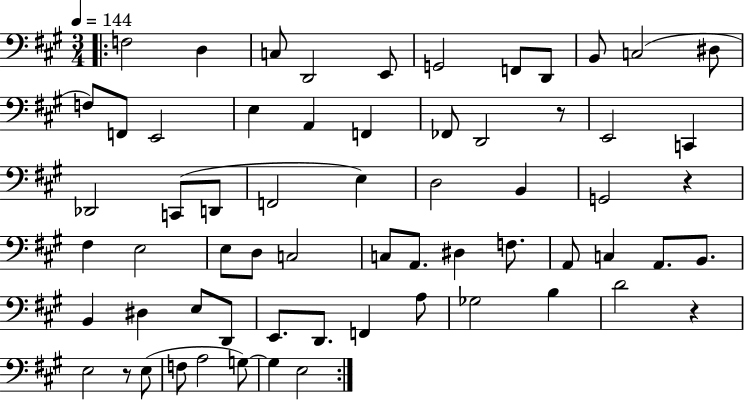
X:1
T:
M:3/4
L:1/8
Q:1/4=144
K:A clef=bass
|: =F,4 D,2 | =C, D,,4 E,, | =G,,4 =F,, D,, | B,, (=C,4 ^D, |
=F,) =F,, E,,4 | E,2 A,,2 =F,,2 | _F,, D,,4 z | E,,4 =C,,2 |
_D,,4 (=C,, =D,, | =F,,4 E,2) | D,4 B,,2 | =G,,4 z2 |
F,2 E,4 | E, D, =C,4 | =C, A,,3/2 ^D,2 =F,3/2 | A,, =C,2 A,,3/2 B,,3/2 |
B,,2 ^D,2 E, =D,, | E,,3/2 D,,3/2 =F,,2 A, | _G,4 B,2 | D4 z2 |
E,4 z (E, | =F, A,4 =G,-) | =G,2 E,4 :|